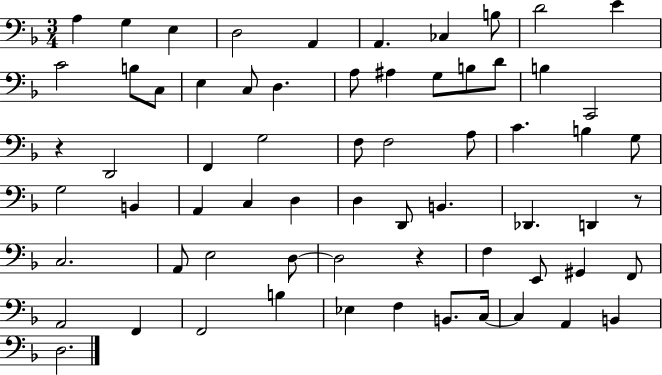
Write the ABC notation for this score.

X:1
T:
M:3/4
L:1/8
K:F clef=bass
A,2 G,2 E,2 | D,4 A,,2 | A,,3 _C,2 =B, | D4 E2 |
C4 =B, C, | E,2 C, D,3 | A, ^A,2 G, =B, D | =B,2 C,,4 |
z2 D,,4 | F,,2 G,4 | F, F,4 A, | C3 =B,2 G, |
G,4 =B,,2 | A,,2 C,2 D,2 | D,2 D,, =B,,3 | _D,,3 =D,,2 z |
C,6 | A,, E,4 D,- | D,4 z2 | F,2 E,, ^G,,2 F,, |
A,,4 F,,2 | F,,4 =B,2 | _E,2 F,2 =B,,3/2 C,/2- | C,2 A,,2 =B,,2 |
D,6 |]